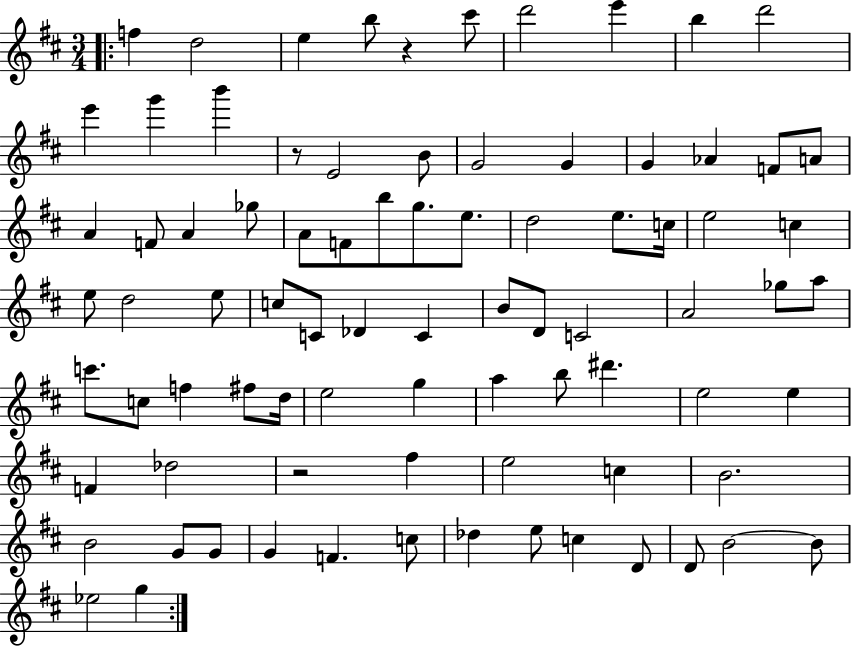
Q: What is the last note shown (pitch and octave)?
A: G5